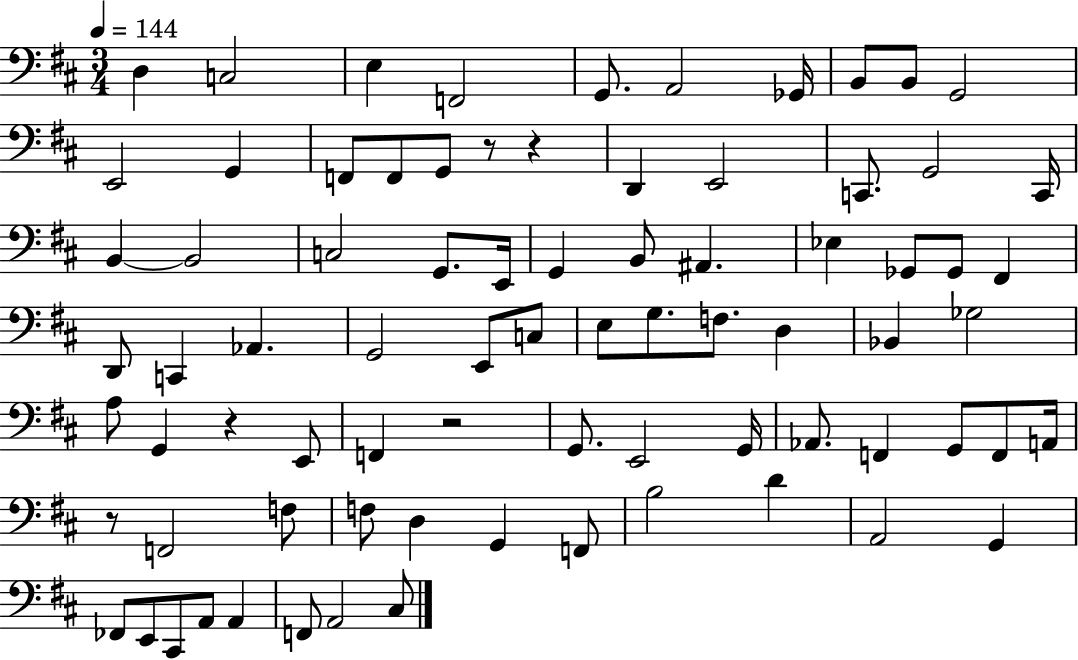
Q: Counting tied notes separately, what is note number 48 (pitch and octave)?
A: F2